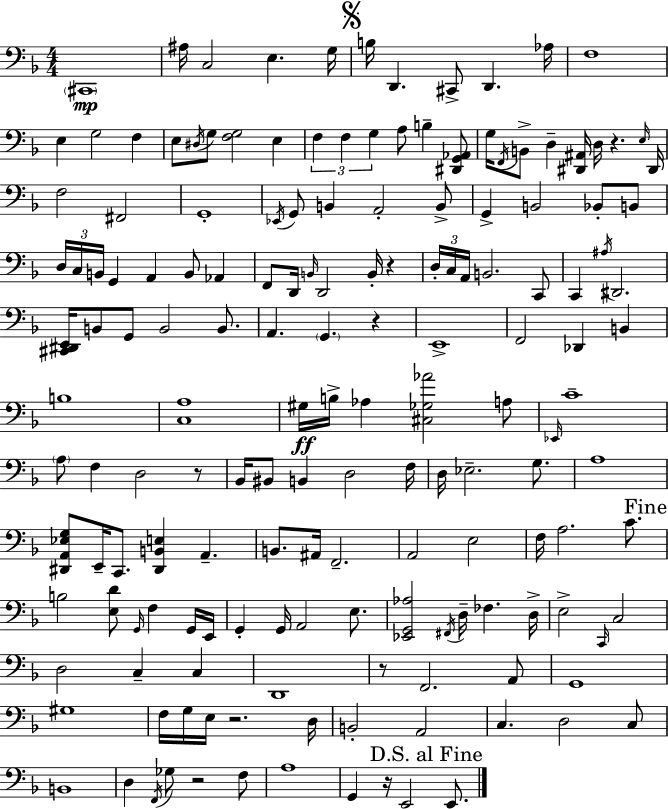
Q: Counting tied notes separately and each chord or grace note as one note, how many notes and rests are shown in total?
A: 162